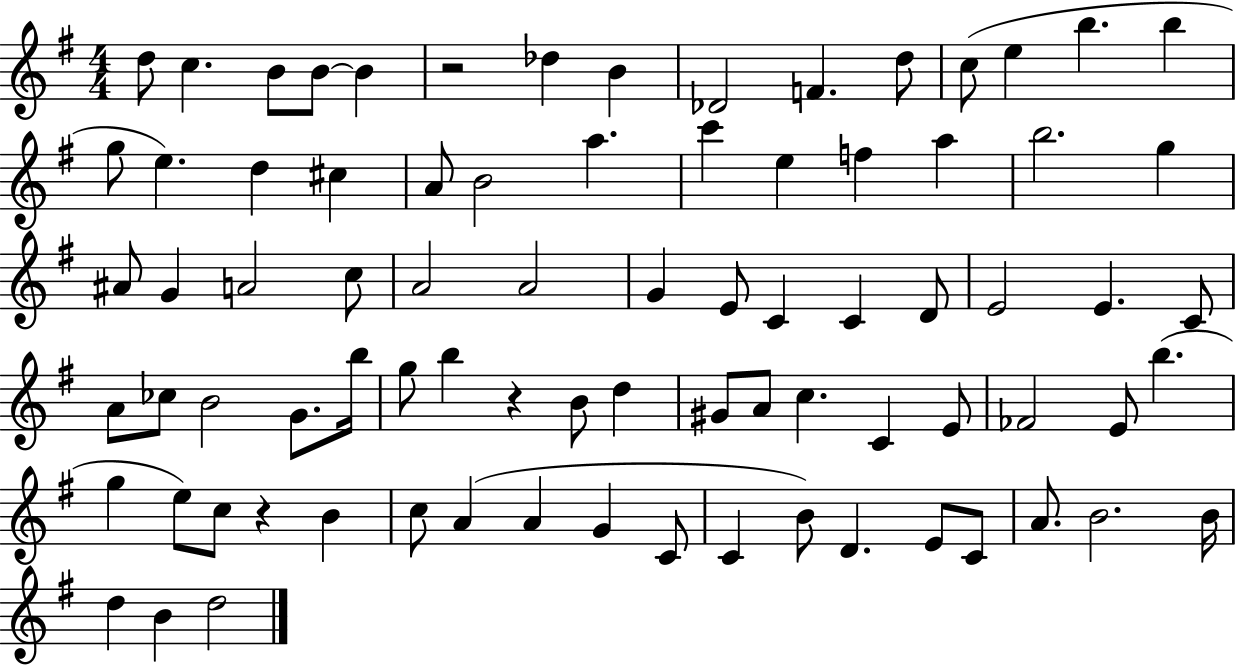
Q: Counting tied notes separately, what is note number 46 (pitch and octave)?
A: B5